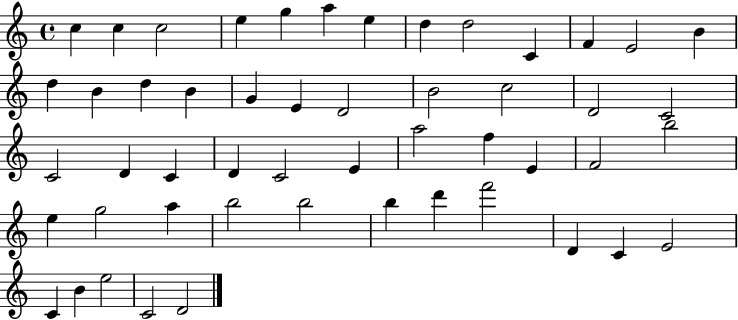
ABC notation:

X:1
T:
M:C
L:1/8
K:C
c2 c2 c4 | e2 g2 a2 e2 | d2 d4 C2 | F2 E4 B2 |
d2 B2 d2 B2 | G2 E2 D4 | B4 c4 | D4 C4 |
C4 D2 C2 | D2 C4 E2 | a4 f2 E2 | F4 b4 |
e2 g4 a2 | b4 b4 | b2 d'2 f'4 | D2 C2 E4 |
C2 B2 e4 | C4 D4 |]